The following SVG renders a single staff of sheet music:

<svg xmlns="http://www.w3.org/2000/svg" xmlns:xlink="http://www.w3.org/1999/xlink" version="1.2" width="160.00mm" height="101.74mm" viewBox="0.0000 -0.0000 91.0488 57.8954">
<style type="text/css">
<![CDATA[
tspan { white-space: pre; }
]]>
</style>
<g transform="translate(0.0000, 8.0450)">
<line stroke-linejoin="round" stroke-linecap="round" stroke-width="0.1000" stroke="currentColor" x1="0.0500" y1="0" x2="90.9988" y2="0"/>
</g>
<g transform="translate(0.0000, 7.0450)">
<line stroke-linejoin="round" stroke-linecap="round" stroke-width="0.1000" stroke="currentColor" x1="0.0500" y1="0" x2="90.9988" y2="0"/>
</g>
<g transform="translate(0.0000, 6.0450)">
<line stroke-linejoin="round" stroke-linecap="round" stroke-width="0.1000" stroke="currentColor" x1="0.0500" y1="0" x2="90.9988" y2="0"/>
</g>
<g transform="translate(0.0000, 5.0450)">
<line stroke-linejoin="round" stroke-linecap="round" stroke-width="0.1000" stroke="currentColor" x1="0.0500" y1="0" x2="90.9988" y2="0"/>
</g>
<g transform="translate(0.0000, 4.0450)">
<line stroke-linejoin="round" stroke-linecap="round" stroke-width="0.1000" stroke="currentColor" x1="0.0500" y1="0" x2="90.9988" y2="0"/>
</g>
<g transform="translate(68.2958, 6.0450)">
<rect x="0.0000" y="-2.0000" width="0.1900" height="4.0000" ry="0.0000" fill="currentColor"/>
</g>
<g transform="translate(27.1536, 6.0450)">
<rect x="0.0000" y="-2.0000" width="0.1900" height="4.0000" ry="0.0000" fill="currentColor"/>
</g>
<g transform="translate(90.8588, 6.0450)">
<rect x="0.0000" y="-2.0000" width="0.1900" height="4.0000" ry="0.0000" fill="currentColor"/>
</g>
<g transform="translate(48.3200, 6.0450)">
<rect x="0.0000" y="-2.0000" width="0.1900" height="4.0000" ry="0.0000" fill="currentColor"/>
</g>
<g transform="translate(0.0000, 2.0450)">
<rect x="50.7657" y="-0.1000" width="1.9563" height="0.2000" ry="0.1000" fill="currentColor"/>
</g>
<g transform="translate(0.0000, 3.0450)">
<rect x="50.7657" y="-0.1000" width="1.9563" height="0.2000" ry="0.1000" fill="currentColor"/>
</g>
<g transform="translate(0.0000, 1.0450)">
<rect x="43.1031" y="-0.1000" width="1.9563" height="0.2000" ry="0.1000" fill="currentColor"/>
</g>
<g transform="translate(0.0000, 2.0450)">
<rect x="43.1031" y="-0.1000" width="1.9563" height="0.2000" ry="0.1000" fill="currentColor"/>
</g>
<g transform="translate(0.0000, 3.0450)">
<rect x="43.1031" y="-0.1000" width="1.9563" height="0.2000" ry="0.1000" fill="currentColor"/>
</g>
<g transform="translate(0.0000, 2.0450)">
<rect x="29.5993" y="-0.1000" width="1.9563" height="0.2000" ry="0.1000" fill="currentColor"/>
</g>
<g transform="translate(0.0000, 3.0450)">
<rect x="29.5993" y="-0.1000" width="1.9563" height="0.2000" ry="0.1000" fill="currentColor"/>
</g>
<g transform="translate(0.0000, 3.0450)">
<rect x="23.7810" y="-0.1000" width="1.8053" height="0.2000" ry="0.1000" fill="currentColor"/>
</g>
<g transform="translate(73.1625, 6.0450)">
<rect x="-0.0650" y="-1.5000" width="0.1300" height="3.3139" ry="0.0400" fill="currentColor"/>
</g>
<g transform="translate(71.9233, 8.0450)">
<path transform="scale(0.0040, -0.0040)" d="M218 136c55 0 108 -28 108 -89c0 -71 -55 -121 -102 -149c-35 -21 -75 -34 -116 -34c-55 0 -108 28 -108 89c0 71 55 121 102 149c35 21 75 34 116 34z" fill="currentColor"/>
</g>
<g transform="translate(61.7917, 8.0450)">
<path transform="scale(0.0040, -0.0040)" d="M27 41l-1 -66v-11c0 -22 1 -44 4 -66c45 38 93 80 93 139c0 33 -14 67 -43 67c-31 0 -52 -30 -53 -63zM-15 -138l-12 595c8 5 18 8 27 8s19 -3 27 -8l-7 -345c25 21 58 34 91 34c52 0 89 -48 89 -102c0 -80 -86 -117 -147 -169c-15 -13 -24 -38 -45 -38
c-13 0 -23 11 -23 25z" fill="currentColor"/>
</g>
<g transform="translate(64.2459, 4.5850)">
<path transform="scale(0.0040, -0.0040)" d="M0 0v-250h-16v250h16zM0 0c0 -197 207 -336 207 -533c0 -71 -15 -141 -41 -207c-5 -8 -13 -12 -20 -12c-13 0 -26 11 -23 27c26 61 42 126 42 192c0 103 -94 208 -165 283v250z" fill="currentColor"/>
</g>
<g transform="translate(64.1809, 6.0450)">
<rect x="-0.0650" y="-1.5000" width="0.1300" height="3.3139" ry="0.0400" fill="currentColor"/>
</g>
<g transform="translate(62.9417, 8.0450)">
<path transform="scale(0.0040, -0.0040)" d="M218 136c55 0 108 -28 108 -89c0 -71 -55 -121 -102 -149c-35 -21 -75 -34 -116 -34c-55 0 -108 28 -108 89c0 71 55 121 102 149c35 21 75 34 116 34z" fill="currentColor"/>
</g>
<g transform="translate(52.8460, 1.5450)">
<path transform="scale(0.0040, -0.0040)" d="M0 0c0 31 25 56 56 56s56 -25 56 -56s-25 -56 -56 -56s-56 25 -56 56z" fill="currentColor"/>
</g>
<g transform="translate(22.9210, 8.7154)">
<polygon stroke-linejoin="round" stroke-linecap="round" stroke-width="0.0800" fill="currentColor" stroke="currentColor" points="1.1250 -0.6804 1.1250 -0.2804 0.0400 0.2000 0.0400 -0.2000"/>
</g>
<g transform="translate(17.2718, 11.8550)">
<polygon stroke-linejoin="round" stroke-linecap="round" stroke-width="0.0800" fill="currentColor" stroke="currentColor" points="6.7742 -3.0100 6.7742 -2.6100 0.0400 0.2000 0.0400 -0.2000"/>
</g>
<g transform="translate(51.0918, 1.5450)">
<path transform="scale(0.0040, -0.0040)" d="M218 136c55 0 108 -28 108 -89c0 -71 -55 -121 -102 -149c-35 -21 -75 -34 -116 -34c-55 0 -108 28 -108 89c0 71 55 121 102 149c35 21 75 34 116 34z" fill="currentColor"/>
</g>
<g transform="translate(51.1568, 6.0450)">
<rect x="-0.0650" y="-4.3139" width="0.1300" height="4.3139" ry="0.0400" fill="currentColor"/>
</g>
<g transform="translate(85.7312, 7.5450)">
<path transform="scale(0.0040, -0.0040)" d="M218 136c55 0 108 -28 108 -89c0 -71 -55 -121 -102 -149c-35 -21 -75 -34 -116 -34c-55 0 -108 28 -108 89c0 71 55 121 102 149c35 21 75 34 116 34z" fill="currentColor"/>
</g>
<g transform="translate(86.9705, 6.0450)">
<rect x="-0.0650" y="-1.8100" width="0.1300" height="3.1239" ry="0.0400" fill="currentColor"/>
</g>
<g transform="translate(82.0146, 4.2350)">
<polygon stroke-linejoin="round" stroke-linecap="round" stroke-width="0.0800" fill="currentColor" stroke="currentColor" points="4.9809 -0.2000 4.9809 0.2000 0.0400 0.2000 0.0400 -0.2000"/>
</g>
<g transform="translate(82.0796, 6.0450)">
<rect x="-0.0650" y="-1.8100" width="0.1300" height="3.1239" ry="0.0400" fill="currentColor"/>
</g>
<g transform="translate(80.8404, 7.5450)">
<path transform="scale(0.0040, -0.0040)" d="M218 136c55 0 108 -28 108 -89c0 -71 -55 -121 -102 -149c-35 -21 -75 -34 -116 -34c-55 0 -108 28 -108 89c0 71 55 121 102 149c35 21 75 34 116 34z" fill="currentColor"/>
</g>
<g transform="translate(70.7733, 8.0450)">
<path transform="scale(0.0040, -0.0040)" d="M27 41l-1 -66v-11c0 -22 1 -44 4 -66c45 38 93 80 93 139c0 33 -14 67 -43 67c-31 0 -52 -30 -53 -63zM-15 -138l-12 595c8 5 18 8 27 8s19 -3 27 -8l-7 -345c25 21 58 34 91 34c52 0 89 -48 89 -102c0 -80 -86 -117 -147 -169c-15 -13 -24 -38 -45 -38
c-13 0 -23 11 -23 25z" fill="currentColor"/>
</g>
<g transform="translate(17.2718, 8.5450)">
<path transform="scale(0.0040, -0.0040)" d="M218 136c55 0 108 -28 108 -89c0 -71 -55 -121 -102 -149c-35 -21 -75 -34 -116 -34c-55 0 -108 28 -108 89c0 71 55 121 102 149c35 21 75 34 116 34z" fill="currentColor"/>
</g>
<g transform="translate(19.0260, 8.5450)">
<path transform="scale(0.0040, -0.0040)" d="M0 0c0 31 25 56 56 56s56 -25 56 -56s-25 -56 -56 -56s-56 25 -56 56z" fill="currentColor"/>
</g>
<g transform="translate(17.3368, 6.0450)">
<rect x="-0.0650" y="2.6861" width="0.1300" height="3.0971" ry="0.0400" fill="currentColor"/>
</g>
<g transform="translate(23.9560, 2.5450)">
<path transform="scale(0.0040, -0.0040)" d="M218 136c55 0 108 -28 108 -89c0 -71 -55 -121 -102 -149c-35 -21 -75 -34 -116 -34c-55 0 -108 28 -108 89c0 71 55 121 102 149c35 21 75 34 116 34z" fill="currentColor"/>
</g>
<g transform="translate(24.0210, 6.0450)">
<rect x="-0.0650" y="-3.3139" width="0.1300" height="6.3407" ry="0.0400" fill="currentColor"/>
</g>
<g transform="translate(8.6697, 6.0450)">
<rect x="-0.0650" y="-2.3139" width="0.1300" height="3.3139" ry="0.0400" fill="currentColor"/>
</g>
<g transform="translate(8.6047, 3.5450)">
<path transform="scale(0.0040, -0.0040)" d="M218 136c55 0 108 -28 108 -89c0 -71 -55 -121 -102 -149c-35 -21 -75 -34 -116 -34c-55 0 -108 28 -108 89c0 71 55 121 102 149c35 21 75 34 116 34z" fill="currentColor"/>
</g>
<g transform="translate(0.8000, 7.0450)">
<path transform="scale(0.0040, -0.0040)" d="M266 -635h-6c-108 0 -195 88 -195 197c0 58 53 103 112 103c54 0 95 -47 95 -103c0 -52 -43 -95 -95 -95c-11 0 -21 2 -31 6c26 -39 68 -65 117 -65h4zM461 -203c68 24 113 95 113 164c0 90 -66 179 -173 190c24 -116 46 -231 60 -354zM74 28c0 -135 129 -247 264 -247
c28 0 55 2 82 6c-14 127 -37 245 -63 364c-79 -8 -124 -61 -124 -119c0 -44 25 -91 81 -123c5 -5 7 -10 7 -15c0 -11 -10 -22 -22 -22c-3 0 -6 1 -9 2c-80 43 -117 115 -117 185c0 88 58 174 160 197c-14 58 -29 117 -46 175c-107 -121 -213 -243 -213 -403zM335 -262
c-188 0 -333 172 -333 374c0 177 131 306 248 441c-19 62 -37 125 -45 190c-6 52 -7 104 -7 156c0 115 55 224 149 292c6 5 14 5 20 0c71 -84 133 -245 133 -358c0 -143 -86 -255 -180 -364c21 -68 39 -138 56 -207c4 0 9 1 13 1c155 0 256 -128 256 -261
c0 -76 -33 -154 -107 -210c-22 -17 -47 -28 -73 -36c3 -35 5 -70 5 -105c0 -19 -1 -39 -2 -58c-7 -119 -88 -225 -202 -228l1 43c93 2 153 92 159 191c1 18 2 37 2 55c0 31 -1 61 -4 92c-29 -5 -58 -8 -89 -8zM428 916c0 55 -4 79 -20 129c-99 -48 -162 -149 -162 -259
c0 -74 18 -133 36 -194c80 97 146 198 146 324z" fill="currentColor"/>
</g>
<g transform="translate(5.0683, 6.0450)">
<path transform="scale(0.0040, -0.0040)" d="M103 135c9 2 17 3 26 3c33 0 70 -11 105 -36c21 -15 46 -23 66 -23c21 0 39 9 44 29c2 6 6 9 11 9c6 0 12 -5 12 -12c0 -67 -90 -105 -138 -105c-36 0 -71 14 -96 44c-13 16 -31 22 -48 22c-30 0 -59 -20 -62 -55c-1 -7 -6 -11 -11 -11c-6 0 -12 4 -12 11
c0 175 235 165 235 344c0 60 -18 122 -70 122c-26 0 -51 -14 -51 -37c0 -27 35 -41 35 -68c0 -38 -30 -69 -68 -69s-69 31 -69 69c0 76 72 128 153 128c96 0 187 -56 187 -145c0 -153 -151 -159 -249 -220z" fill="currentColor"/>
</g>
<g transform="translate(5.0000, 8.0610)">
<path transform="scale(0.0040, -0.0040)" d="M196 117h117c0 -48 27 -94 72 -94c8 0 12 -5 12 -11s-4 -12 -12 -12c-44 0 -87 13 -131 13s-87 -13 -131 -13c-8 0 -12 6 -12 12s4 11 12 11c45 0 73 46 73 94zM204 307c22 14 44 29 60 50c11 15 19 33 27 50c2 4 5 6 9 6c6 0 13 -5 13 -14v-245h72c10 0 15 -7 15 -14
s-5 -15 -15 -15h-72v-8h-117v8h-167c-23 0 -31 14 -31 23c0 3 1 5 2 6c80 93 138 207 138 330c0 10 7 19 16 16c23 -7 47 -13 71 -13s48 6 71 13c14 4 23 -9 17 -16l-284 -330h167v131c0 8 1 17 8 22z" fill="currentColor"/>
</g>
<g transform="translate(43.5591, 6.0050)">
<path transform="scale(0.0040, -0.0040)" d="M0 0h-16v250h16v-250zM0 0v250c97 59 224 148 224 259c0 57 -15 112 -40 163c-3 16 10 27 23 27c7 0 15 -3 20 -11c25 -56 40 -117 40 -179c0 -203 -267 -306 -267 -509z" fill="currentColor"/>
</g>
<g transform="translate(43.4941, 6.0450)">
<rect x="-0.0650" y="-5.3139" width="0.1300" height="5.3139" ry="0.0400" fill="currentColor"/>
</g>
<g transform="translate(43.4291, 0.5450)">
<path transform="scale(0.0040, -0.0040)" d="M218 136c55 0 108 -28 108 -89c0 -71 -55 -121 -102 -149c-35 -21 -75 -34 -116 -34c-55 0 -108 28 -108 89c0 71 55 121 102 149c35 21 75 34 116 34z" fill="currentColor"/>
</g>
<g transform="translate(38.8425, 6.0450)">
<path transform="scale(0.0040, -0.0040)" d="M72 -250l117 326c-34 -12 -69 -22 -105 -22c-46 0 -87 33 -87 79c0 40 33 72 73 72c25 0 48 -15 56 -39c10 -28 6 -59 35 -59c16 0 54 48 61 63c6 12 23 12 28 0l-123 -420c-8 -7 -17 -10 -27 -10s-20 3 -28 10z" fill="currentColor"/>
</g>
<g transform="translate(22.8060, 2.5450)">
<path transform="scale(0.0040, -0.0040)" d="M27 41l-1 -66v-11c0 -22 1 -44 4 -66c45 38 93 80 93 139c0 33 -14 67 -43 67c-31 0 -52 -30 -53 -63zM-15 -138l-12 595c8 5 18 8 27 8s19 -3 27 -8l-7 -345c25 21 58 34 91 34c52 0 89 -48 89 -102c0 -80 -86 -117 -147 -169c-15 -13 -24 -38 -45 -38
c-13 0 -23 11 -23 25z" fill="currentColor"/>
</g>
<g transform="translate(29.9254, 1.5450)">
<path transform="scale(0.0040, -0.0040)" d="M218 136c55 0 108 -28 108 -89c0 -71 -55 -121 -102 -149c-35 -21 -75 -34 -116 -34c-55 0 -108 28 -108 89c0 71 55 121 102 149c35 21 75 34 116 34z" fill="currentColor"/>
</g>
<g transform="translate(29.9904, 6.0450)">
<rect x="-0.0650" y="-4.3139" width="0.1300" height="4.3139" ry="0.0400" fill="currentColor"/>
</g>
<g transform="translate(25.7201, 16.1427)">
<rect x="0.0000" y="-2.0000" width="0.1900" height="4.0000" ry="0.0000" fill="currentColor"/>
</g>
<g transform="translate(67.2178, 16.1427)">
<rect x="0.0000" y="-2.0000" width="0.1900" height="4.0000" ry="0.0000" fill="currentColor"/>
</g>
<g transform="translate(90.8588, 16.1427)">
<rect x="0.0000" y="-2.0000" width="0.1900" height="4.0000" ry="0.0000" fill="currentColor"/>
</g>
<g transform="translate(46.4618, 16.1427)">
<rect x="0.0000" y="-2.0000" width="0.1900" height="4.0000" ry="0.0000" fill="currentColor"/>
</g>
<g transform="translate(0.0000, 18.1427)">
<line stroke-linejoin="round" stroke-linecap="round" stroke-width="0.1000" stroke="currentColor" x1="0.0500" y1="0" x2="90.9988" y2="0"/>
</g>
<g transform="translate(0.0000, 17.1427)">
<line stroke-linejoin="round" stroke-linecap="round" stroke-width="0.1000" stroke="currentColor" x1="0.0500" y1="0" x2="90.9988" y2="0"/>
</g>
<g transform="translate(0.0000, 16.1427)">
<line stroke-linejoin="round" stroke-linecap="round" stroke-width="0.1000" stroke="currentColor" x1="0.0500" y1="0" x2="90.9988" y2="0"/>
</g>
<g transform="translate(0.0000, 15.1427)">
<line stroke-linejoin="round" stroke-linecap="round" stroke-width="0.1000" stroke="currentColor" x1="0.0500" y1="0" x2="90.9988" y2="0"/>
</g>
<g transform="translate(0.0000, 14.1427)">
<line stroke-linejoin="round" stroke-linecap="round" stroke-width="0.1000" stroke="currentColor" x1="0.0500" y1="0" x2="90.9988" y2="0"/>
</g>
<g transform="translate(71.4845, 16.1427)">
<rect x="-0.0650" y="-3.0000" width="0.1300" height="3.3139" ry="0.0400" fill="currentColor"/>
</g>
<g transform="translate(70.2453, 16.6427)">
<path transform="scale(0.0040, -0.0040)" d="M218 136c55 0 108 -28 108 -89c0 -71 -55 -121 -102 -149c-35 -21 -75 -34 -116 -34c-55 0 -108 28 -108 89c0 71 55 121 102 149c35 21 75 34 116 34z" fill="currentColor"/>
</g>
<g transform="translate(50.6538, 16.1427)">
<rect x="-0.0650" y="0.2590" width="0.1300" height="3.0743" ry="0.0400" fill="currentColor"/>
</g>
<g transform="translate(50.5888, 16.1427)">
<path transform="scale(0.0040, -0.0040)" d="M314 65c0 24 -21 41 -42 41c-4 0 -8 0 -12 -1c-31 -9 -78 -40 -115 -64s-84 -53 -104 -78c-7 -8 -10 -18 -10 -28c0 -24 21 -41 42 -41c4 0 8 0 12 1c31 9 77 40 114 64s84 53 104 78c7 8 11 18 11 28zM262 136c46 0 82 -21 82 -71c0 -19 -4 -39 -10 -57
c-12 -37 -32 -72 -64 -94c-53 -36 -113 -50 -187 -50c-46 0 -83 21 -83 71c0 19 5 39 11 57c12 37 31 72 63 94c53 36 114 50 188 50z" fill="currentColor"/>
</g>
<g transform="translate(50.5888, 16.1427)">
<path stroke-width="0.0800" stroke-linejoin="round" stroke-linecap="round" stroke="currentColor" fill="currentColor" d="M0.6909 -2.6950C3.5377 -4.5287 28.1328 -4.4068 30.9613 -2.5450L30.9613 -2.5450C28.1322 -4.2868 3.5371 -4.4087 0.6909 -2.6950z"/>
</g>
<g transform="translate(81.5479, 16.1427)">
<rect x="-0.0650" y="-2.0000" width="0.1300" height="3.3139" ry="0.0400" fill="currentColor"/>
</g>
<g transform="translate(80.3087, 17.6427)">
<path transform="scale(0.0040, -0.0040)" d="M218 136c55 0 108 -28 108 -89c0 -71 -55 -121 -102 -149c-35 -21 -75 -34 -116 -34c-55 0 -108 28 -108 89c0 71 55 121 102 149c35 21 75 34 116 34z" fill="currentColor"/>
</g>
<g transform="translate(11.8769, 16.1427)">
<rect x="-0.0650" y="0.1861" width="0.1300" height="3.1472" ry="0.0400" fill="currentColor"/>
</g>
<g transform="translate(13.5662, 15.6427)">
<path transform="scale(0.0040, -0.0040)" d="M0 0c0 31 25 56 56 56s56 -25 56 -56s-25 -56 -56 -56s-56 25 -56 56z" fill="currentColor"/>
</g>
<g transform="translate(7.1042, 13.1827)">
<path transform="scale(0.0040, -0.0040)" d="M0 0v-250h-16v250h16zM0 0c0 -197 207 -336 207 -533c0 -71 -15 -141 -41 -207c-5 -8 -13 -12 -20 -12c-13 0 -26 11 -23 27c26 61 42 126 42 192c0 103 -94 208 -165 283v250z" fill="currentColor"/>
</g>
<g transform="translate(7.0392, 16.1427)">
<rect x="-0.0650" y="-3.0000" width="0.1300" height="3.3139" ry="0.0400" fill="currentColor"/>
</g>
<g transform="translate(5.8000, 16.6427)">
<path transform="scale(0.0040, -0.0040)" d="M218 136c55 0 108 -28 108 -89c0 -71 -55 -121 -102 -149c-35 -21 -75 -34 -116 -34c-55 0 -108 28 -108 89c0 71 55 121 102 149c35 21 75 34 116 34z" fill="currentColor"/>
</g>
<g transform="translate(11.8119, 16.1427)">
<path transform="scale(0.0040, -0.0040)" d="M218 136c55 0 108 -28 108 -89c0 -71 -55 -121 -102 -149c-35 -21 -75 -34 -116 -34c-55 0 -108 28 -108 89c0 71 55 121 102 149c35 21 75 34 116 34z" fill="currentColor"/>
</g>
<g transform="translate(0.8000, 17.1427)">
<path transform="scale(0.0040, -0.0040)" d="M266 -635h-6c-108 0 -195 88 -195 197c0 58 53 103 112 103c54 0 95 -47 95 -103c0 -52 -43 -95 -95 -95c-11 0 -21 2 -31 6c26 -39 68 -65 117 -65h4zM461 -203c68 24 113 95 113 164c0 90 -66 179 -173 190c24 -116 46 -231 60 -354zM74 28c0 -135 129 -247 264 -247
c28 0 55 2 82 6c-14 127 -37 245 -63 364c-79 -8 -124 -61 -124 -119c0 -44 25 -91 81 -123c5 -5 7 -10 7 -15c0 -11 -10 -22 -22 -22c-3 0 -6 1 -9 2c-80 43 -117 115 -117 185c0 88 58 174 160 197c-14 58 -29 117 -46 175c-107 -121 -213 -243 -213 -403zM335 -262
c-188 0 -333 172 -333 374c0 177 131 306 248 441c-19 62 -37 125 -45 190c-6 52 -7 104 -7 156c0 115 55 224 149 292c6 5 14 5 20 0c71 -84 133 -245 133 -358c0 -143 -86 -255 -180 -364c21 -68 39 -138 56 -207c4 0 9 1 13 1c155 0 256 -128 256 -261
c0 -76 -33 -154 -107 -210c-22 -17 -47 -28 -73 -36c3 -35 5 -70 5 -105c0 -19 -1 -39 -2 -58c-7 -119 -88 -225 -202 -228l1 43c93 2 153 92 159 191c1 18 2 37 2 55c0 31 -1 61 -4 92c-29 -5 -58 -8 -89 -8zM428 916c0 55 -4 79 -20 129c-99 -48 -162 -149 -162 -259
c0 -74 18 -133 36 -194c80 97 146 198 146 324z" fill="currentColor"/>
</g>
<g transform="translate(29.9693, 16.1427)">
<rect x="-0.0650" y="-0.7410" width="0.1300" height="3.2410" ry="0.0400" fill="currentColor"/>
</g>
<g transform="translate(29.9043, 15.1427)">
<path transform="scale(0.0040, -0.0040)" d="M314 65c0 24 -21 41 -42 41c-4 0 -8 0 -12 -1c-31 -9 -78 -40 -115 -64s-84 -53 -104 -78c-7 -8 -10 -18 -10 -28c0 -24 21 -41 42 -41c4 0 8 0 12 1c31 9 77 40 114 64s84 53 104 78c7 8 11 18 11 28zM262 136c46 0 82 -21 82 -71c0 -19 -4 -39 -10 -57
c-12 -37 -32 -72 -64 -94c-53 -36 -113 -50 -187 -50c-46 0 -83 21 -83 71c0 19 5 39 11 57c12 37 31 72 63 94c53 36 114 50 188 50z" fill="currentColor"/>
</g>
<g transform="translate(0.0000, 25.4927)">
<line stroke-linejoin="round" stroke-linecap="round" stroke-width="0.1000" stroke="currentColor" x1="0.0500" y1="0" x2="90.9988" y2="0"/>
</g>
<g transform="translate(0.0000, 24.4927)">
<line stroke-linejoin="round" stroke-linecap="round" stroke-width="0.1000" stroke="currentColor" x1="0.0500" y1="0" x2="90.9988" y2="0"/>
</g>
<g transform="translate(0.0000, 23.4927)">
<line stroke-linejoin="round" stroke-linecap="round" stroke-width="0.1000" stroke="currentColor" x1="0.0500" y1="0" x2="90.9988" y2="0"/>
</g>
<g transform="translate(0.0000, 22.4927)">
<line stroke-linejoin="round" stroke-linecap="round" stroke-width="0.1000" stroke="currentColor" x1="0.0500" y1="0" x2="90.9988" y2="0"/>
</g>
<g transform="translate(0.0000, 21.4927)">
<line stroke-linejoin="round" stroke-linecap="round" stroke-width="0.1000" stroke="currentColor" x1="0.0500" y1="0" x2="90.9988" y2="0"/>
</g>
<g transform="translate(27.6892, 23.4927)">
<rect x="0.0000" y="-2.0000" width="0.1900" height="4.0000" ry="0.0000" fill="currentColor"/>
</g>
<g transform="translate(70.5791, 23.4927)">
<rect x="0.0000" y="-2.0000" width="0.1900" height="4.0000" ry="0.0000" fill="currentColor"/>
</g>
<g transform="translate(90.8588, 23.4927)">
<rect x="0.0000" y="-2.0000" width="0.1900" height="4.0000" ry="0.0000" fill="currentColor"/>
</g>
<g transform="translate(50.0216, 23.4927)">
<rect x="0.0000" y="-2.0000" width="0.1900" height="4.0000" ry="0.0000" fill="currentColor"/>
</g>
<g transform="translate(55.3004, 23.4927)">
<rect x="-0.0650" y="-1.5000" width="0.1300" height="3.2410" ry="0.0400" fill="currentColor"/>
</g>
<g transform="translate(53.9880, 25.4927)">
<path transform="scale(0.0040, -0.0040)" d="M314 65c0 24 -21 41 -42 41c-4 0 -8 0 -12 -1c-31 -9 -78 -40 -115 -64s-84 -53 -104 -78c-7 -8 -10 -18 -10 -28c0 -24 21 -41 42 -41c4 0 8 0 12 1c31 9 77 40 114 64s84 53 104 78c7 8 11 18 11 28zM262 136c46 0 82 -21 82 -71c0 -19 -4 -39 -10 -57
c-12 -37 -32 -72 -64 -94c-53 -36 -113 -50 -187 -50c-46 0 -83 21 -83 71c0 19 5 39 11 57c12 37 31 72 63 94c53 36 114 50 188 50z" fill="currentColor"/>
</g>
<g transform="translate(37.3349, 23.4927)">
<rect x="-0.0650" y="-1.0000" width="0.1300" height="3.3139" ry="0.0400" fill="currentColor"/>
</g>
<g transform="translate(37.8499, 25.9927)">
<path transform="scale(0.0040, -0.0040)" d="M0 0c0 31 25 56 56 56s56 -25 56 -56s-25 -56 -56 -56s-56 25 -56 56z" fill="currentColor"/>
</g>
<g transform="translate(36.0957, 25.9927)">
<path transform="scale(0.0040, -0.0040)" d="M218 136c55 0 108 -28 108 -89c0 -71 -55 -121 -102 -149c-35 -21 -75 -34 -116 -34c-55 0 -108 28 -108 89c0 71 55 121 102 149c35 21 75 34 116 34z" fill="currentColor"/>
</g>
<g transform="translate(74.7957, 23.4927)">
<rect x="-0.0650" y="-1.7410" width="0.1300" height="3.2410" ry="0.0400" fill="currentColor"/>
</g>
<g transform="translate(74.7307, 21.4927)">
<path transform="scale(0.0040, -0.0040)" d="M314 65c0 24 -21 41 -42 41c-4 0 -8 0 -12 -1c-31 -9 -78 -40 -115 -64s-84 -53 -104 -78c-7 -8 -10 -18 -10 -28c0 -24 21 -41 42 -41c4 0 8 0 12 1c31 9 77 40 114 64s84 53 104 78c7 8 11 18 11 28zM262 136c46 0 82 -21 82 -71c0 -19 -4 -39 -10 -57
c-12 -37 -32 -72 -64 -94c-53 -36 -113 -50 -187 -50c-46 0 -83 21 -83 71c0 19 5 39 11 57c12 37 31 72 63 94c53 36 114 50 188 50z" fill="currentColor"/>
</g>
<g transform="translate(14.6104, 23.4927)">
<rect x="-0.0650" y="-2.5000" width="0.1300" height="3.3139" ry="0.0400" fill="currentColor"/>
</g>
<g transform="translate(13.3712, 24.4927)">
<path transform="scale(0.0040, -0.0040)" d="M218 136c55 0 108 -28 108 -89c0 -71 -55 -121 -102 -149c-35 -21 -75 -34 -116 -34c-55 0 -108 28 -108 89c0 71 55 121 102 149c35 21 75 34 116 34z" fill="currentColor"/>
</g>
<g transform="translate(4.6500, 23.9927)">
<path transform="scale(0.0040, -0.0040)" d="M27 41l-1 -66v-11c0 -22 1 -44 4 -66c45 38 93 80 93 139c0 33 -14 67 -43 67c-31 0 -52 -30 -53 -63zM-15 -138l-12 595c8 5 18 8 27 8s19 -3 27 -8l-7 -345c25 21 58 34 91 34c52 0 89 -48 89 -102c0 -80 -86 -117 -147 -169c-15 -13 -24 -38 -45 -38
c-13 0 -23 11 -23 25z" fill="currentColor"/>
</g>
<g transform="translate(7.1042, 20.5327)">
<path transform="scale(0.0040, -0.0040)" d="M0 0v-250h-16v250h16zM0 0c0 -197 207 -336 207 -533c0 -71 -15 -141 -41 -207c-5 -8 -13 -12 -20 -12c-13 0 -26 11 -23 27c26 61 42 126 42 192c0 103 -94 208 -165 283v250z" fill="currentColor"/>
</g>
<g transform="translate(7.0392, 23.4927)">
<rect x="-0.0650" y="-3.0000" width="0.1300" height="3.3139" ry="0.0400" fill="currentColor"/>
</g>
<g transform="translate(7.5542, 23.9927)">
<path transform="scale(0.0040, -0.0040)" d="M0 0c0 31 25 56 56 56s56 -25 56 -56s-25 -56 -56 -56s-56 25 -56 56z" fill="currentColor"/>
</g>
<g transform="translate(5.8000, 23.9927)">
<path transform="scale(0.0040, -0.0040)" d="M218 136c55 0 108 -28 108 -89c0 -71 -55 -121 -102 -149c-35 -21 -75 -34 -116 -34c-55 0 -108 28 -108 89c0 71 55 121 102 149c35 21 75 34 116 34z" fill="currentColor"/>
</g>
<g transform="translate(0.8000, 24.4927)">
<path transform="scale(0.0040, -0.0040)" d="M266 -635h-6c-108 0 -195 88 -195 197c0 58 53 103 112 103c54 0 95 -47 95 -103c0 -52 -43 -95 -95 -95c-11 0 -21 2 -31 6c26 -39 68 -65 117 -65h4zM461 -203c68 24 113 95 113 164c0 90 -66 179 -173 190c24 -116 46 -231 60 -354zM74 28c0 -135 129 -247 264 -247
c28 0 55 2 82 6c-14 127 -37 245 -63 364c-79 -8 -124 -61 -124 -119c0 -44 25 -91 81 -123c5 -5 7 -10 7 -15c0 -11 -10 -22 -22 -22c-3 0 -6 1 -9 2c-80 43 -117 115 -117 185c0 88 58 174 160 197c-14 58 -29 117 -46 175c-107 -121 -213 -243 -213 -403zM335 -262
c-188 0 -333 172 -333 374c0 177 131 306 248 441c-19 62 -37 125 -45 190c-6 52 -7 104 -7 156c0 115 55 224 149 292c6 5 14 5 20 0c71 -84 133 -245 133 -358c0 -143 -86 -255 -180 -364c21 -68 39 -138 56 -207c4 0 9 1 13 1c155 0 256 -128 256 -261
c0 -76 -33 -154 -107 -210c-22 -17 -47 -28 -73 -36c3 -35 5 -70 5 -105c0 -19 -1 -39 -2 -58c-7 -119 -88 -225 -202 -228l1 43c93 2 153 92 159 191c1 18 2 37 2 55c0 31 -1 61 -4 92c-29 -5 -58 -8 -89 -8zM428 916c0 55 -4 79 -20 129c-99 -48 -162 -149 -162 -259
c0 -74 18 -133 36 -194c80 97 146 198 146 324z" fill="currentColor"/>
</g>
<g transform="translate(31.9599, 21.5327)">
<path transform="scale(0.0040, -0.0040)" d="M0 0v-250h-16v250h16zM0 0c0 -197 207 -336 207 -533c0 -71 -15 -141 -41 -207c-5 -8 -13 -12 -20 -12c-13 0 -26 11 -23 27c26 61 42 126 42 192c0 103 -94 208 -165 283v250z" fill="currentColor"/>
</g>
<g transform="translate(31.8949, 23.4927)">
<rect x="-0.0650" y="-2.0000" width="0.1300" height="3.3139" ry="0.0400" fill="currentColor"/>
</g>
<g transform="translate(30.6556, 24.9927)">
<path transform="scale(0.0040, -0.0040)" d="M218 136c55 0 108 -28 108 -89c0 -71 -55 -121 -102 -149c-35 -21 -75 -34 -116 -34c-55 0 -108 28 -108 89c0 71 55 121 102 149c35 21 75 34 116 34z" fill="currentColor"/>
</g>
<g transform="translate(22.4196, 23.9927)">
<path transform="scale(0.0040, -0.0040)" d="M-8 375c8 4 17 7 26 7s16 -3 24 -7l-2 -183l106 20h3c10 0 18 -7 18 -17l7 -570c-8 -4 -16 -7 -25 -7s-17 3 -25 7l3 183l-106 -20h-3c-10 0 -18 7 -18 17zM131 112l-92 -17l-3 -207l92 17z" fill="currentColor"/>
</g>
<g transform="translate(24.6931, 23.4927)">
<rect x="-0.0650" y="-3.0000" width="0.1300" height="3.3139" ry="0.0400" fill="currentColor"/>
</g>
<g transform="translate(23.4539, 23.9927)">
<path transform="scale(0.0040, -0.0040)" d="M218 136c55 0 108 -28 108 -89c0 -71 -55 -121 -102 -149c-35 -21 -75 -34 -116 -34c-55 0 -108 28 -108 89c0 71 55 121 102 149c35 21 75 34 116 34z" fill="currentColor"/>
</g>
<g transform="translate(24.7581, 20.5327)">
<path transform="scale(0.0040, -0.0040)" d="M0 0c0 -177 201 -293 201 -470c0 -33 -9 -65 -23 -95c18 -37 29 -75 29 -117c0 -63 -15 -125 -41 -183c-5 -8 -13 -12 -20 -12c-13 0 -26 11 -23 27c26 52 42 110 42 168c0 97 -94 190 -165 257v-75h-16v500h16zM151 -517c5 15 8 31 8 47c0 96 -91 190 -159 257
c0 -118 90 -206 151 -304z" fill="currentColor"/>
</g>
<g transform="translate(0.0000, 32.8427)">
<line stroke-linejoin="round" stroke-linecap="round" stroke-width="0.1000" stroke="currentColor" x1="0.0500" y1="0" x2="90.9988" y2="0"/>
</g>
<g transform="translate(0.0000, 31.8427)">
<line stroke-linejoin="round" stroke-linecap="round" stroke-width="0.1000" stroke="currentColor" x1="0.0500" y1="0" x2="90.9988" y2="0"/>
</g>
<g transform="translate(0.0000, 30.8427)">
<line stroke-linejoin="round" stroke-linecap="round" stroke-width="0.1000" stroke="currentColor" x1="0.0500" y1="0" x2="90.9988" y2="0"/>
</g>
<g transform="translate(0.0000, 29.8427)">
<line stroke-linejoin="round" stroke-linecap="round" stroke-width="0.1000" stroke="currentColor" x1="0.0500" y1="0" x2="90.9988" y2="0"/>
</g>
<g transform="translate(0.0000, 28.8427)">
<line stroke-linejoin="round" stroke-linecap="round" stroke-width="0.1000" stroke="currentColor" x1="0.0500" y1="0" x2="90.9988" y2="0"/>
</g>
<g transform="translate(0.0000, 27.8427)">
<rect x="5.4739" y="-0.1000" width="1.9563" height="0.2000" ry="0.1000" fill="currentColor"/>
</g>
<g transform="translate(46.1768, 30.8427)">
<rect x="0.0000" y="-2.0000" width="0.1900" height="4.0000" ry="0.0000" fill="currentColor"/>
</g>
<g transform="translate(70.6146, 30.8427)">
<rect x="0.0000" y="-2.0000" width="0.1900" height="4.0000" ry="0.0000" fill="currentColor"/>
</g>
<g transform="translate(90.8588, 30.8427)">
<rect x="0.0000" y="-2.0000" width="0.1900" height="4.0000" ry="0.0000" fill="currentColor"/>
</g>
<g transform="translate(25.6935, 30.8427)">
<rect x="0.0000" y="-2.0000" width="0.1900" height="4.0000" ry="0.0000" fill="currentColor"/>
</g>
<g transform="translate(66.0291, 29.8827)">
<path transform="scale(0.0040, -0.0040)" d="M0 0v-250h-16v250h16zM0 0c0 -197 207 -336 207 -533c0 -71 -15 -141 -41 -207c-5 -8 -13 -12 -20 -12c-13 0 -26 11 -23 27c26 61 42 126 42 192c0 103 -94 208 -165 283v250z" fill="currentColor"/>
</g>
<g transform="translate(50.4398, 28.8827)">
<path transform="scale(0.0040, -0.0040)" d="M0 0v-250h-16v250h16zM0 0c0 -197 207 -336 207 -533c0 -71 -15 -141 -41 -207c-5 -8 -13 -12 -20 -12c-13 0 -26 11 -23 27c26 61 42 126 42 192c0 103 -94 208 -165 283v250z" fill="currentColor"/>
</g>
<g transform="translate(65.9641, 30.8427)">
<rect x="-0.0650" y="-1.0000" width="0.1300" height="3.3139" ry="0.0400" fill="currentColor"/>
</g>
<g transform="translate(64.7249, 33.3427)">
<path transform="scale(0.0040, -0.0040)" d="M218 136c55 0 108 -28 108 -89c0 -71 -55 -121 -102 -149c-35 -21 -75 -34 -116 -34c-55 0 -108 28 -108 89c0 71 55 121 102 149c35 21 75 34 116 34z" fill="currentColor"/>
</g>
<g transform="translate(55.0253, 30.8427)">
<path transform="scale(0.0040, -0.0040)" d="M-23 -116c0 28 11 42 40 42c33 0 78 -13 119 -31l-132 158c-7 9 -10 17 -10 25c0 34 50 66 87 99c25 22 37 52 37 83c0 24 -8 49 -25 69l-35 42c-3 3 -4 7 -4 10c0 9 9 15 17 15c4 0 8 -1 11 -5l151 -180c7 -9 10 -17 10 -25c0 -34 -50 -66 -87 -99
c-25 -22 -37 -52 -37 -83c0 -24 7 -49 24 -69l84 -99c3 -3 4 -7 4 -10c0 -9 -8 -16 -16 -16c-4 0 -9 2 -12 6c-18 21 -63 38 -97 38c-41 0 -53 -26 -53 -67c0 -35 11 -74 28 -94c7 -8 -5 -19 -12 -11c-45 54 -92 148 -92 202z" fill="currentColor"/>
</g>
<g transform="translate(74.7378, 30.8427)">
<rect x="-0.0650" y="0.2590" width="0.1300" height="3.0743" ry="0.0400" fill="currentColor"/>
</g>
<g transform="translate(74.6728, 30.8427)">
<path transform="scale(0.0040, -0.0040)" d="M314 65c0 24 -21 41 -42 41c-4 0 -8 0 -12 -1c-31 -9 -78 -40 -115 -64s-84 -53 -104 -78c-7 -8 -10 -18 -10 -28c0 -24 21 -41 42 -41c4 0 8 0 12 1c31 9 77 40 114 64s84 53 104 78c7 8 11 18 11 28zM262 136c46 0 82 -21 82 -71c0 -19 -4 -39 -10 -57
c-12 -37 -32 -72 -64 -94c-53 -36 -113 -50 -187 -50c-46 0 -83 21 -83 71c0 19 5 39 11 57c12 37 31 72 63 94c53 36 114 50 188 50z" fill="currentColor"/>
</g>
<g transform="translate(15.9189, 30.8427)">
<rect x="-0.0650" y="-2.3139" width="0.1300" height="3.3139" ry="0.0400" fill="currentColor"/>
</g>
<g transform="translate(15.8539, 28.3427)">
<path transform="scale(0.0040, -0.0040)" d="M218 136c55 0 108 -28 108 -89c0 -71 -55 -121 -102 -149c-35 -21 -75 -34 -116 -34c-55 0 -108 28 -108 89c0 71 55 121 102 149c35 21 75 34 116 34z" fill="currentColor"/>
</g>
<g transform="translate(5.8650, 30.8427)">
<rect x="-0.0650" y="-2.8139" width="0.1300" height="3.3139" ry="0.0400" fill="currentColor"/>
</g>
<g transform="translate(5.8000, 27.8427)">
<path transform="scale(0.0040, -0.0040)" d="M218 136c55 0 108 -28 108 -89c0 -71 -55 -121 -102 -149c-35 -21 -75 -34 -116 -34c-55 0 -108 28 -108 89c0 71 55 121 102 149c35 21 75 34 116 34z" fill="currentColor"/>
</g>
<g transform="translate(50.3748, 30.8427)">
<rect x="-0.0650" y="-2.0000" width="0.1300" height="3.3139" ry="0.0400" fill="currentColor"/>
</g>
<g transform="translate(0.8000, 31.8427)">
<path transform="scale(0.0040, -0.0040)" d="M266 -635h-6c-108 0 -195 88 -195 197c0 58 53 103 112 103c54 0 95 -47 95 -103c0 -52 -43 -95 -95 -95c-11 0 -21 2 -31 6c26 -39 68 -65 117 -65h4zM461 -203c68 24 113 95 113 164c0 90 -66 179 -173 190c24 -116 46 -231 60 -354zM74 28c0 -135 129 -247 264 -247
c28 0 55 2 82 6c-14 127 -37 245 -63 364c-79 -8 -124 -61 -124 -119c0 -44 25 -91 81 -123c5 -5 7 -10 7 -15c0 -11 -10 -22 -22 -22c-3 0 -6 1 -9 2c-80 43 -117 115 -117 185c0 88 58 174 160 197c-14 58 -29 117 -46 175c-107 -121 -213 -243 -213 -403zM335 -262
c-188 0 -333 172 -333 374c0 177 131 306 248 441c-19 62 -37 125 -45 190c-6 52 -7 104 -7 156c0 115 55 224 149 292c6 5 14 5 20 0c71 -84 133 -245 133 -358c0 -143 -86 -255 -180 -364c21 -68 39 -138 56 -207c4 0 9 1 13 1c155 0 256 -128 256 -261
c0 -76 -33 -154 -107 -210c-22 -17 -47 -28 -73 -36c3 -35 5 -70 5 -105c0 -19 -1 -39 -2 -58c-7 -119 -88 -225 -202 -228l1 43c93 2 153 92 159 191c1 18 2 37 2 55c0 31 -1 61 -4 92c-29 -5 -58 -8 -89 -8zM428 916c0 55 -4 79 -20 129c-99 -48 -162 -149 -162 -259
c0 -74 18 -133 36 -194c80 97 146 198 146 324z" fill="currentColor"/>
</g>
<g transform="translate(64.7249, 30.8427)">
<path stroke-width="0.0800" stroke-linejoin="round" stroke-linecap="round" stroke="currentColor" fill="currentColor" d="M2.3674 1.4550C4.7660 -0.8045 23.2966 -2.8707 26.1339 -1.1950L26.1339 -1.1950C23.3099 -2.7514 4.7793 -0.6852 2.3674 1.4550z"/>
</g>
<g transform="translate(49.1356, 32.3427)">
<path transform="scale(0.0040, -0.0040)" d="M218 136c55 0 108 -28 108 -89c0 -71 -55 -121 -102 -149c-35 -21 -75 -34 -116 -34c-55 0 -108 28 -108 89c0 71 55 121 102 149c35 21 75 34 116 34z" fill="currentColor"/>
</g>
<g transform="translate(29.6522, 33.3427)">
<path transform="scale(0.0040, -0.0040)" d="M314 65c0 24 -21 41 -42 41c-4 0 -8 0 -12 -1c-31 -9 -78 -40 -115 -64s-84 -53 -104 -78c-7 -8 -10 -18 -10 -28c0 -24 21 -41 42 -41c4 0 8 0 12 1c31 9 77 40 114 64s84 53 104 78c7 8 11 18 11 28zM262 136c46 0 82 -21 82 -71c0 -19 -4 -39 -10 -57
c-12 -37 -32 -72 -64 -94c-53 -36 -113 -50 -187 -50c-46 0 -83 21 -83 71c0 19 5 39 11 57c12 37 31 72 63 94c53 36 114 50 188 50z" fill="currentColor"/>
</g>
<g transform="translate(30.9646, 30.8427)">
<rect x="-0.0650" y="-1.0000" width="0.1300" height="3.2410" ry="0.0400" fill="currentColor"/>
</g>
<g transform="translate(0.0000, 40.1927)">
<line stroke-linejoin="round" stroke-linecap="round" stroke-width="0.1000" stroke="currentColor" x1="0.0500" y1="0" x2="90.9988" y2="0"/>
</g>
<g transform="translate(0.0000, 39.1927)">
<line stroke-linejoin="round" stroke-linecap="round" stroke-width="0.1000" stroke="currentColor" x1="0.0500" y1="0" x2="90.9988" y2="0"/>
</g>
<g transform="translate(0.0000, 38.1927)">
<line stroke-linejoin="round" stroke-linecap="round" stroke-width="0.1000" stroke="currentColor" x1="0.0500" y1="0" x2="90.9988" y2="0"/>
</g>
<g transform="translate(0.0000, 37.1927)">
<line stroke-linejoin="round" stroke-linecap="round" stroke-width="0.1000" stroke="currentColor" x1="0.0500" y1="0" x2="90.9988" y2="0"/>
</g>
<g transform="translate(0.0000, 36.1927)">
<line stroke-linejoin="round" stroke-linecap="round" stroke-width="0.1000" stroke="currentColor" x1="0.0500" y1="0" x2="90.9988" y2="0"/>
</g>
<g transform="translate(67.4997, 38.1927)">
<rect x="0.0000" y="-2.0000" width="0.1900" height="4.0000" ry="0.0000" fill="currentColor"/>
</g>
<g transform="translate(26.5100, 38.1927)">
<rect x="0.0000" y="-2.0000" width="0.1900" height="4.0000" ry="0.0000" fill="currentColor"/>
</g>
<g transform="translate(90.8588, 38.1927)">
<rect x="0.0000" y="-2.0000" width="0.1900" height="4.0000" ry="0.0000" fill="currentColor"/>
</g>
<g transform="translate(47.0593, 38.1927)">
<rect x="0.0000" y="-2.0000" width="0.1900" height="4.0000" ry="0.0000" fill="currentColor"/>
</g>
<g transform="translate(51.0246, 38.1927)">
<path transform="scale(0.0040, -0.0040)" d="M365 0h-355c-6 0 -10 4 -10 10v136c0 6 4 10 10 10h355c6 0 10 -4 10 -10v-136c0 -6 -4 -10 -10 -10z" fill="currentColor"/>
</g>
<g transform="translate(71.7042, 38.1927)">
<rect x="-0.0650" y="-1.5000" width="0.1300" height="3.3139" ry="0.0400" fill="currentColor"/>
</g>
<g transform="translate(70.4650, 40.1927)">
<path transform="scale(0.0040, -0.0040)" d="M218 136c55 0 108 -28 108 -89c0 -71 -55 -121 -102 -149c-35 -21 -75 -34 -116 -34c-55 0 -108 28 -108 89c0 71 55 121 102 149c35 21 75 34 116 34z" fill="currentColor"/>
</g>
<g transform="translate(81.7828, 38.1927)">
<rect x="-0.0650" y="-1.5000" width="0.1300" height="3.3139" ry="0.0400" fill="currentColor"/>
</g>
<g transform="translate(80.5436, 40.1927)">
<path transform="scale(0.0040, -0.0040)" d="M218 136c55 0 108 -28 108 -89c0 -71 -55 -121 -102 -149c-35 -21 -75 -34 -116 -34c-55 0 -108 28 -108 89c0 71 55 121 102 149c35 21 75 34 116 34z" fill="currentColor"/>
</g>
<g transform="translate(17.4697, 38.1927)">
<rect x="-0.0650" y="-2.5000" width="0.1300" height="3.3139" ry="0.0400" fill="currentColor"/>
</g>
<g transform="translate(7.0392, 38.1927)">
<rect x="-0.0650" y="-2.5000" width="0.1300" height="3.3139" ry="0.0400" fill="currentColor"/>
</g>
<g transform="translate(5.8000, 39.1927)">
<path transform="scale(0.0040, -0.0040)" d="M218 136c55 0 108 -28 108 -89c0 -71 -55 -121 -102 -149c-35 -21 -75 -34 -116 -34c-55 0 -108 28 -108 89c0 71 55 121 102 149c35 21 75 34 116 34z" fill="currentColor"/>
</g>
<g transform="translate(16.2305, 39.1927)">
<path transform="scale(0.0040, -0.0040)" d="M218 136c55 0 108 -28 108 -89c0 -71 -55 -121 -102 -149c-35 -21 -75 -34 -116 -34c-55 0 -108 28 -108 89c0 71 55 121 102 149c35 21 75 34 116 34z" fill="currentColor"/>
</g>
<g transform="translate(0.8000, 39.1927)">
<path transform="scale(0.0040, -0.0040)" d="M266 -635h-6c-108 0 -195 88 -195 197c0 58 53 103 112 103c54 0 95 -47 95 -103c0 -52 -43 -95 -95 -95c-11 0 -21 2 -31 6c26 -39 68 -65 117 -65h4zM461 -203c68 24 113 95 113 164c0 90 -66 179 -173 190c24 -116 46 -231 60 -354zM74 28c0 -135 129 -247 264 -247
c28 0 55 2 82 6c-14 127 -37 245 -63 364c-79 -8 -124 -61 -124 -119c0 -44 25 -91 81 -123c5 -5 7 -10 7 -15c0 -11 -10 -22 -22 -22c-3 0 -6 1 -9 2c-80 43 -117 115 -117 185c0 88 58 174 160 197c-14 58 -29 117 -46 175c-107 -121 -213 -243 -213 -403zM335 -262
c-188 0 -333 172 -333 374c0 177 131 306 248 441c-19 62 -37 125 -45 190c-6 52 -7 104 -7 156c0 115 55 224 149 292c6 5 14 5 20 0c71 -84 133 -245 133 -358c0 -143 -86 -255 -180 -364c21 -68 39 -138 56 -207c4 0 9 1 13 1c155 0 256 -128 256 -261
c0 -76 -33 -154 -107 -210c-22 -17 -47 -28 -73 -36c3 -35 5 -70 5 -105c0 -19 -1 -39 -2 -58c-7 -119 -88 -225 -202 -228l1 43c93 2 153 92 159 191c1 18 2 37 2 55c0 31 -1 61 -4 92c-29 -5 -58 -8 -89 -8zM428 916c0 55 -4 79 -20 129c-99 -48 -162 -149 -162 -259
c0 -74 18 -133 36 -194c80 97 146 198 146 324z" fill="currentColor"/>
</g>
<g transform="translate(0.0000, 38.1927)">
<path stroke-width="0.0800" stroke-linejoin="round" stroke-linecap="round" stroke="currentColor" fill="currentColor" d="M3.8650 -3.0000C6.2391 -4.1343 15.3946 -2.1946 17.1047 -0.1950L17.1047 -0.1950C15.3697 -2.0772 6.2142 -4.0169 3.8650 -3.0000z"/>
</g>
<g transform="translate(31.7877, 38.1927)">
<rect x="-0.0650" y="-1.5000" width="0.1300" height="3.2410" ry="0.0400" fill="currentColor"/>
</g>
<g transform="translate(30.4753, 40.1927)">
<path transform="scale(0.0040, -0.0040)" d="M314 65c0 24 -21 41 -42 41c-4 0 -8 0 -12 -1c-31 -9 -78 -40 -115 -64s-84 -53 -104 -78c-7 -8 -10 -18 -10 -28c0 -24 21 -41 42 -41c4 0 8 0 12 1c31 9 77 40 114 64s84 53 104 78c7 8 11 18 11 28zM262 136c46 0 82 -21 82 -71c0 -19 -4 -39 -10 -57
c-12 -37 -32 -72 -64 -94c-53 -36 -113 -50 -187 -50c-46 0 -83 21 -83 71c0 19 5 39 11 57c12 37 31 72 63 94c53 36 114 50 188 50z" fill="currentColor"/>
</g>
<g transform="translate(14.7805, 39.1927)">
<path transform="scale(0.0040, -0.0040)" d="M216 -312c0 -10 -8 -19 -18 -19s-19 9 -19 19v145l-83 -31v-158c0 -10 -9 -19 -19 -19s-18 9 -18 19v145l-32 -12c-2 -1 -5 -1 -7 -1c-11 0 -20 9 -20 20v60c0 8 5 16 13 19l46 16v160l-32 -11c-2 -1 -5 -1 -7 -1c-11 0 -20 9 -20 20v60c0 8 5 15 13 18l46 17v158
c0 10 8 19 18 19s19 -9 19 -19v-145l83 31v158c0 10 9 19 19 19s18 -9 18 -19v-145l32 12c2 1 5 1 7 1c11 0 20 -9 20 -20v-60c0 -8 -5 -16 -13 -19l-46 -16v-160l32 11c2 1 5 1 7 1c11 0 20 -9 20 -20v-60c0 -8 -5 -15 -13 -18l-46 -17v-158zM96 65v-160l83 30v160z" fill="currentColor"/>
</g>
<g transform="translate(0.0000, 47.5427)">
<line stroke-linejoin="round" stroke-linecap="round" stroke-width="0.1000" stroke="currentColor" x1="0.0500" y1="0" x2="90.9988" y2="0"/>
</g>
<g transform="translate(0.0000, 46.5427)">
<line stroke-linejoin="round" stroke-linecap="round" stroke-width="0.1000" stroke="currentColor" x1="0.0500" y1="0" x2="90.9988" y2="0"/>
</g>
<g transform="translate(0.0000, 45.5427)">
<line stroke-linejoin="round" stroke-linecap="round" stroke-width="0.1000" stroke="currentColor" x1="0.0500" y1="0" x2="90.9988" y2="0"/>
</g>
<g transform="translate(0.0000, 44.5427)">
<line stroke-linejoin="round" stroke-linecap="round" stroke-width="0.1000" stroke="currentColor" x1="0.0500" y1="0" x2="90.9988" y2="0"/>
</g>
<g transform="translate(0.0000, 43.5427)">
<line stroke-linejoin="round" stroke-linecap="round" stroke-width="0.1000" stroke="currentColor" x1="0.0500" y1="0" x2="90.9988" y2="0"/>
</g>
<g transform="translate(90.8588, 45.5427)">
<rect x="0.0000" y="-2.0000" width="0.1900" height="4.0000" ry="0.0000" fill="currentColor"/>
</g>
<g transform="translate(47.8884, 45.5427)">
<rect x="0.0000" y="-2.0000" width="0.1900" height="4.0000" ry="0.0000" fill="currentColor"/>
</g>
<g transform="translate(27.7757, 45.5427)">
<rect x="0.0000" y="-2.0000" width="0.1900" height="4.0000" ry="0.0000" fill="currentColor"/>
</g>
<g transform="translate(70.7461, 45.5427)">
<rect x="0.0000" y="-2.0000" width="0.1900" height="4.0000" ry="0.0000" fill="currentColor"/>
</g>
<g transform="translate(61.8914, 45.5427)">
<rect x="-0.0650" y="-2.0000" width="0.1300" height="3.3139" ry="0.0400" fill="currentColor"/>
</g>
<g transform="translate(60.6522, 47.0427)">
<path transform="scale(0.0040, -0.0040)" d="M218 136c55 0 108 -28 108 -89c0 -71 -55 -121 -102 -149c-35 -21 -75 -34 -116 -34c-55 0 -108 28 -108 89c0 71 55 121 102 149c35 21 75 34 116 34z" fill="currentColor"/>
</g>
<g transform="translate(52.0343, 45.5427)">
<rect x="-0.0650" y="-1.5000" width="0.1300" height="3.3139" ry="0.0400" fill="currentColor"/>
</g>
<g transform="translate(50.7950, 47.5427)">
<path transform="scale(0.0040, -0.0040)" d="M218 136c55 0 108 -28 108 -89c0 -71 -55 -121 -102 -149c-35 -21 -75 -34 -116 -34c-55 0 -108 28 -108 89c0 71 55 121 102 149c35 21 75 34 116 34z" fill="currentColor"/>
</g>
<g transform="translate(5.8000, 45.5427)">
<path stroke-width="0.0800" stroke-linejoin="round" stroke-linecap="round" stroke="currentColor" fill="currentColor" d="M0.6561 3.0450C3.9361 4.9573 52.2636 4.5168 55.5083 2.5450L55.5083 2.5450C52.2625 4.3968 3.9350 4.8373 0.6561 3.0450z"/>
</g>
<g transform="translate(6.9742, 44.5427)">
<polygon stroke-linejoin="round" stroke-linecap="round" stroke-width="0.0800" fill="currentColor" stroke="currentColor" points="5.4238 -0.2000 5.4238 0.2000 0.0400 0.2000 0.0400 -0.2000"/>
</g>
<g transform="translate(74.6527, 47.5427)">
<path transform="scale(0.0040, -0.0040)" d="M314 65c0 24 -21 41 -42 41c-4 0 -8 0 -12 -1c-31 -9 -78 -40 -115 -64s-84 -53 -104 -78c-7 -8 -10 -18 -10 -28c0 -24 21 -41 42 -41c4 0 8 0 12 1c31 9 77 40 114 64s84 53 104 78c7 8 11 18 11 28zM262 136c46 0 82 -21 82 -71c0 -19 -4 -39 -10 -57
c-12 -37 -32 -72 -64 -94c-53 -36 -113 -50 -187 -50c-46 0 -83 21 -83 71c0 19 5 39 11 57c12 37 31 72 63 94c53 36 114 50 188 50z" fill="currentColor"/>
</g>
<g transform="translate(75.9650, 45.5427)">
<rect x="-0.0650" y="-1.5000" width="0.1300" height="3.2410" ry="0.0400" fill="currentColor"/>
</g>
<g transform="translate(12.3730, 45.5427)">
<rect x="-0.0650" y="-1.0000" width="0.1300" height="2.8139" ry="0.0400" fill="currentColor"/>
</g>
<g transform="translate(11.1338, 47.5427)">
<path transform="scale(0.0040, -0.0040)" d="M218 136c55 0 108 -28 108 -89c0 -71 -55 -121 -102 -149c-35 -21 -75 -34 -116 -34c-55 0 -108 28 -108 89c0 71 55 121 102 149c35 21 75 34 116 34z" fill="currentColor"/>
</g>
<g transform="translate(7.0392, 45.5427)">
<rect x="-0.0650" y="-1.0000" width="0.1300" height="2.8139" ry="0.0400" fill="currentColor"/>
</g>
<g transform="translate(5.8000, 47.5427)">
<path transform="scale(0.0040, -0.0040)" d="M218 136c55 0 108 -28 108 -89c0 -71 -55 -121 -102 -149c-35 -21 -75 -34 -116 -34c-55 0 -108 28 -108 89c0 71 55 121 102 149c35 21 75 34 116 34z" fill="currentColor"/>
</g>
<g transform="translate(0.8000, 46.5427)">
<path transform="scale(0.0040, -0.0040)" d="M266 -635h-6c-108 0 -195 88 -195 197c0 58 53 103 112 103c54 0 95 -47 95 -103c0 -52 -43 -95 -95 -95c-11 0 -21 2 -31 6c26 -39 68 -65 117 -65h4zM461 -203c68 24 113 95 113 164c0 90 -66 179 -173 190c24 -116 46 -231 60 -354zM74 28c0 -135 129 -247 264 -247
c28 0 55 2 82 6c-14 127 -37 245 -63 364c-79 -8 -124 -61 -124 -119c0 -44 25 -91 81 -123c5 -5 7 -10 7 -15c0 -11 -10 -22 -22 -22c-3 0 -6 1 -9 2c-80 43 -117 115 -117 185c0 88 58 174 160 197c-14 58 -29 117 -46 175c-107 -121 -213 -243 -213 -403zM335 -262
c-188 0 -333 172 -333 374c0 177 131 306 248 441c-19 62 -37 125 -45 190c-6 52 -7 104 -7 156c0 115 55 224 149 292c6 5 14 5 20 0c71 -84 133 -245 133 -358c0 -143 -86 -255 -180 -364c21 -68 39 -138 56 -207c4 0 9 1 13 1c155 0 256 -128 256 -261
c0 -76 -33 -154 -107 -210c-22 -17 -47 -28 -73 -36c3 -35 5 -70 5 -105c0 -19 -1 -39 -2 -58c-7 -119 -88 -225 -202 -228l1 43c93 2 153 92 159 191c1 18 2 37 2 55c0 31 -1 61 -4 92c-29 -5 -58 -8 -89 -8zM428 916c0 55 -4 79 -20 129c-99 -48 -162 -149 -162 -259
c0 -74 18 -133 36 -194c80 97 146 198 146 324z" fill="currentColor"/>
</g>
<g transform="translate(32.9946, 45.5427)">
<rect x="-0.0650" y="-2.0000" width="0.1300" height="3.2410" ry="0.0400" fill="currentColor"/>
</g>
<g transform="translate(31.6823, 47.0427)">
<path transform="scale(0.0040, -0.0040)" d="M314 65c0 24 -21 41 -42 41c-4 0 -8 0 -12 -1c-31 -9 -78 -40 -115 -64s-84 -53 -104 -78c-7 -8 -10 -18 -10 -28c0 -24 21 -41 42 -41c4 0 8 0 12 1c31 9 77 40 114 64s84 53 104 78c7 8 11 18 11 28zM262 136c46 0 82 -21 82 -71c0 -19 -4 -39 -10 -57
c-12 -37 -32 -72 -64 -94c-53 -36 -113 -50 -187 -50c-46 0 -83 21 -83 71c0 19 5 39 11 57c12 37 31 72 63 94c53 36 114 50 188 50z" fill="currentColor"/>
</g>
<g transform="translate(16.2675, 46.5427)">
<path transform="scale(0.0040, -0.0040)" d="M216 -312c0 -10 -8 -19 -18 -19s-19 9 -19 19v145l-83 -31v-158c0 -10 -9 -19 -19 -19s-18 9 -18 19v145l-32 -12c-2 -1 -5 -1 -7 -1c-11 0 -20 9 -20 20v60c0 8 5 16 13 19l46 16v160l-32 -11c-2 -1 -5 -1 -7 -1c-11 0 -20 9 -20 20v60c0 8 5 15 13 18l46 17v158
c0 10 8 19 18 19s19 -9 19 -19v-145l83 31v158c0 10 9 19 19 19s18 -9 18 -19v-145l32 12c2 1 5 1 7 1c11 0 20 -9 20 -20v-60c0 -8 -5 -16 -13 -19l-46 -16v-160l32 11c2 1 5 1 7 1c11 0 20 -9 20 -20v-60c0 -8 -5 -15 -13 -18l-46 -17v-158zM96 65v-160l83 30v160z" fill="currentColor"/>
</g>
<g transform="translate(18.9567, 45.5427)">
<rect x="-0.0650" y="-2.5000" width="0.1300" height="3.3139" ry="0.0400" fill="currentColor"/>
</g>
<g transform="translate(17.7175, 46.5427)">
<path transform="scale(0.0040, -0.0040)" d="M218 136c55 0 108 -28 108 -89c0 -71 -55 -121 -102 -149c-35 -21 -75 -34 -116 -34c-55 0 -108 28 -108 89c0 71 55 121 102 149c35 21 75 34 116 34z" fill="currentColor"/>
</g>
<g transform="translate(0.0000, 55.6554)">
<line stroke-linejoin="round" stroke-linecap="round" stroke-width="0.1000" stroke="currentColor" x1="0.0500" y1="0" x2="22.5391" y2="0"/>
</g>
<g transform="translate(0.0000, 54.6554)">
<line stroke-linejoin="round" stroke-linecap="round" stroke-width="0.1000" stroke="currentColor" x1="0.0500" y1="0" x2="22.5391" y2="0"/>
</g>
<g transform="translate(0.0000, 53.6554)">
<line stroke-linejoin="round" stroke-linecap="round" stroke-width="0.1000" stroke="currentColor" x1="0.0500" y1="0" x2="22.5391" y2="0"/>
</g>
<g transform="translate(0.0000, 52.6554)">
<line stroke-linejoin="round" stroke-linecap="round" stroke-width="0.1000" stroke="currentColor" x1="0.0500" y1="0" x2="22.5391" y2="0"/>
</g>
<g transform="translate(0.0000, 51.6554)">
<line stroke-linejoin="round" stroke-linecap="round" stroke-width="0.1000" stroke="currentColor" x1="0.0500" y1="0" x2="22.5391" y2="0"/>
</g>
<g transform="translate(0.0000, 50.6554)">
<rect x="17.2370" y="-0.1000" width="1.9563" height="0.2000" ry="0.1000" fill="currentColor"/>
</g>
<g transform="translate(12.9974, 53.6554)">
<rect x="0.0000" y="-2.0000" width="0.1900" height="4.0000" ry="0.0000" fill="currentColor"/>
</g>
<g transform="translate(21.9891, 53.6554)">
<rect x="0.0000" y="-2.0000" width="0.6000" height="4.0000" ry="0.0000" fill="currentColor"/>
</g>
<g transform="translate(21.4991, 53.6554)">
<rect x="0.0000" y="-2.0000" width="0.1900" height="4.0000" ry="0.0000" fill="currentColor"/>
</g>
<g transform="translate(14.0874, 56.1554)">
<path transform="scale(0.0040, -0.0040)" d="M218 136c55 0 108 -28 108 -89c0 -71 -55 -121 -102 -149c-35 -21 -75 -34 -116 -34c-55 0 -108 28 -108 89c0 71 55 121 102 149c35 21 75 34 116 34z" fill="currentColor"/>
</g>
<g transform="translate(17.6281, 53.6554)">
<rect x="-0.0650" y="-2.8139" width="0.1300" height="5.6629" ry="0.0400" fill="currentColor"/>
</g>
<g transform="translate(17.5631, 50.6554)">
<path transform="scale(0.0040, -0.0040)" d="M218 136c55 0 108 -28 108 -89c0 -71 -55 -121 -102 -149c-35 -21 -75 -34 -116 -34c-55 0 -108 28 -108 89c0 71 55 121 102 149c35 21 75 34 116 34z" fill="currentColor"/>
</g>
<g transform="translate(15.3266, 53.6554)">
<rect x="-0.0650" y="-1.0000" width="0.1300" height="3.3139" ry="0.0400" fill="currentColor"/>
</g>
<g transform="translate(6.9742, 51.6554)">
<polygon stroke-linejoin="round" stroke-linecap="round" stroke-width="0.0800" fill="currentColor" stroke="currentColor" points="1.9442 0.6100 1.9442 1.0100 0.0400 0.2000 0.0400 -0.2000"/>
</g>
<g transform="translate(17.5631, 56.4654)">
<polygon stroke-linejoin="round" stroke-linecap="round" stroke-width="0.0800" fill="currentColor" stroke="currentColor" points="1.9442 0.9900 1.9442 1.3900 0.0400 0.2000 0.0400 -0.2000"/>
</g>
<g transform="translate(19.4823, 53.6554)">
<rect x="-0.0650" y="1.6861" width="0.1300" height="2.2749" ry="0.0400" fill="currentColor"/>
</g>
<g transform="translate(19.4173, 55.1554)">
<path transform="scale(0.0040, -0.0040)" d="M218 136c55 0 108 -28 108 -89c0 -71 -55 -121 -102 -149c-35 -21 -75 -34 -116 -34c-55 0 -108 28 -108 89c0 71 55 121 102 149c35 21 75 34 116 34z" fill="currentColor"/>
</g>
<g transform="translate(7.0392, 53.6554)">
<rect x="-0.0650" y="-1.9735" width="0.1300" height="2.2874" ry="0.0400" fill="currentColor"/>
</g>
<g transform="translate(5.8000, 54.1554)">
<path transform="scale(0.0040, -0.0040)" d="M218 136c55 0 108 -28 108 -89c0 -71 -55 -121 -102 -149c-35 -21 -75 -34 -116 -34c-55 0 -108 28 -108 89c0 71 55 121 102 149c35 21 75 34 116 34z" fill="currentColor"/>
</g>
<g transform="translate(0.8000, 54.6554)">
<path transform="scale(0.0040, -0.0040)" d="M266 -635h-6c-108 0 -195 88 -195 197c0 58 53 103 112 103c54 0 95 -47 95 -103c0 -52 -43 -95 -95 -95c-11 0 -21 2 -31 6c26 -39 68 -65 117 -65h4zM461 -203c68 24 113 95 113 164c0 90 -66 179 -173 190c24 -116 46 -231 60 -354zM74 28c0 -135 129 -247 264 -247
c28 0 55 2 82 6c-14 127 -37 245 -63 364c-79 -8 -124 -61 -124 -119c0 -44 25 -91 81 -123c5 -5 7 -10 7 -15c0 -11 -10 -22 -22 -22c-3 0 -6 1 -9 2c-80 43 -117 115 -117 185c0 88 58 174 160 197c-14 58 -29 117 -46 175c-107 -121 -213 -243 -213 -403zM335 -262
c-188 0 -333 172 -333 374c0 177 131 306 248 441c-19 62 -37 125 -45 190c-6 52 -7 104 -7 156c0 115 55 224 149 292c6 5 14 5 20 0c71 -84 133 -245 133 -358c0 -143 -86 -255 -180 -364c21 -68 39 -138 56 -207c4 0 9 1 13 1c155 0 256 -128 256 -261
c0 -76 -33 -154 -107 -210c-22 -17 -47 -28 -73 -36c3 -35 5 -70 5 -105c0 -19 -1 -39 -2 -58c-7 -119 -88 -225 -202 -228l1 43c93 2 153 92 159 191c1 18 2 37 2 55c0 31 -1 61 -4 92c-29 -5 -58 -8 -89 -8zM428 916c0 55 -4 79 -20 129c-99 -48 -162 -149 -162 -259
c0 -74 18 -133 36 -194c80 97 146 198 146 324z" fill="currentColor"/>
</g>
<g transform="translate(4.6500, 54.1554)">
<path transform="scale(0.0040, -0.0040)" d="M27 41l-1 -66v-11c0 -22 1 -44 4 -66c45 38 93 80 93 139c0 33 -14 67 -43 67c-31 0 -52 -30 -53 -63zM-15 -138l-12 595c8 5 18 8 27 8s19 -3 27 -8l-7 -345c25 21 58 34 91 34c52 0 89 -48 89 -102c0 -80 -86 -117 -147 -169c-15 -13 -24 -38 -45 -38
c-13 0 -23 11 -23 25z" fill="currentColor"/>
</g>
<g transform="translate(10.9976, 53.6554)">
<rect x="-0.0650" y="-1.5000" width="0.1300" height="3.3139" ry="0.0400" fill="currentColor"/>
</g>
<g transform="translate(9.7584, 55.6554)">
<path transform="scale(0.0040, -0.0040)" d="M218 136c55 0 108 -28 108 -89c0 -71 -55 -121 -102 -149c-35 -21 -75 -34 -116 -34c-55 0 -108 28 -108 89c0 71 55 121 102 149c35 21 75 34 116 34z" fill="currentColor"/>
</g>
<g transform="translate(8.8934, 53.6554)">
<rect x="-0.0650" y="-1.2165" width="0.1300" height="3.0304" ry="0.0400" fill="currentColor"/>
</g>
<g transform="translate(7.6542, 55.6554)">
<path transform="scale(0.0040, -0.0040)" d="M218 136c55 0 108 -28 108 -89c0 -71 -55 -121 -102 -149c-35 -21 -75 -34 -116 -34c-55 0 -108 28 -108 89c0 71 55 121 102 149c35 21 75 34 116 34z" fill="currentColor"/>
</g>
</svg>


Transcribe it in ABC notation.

X:1
T:
M:2/4
L:1/8
K:C
g2 D3/2 _b/2 | d'2 z f' | d'3 _E | _E2 F F |
A B3 | d4 | (B4 | A2 F2) |
_A3/2 G2 =A/2 | F D3 | E4 | f4 |
a2 g2 | D4 | F z2 (D | B4 |
G2 ^G2) | E4 | z4 | E2 E2 |
(E E ^G2 | F4 | E2 F2) | E4 |
_A E E2 | D2 a F |]